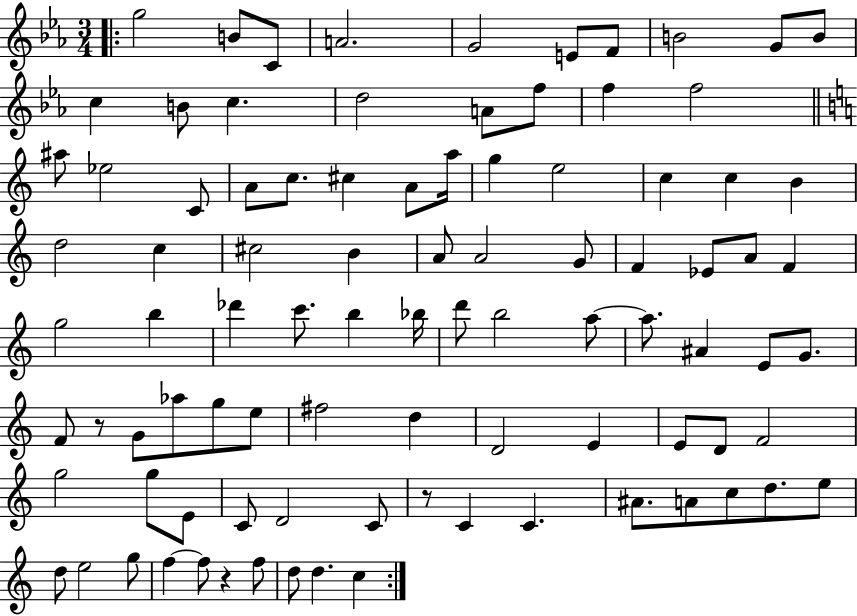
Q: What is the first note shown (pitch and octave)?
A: G5